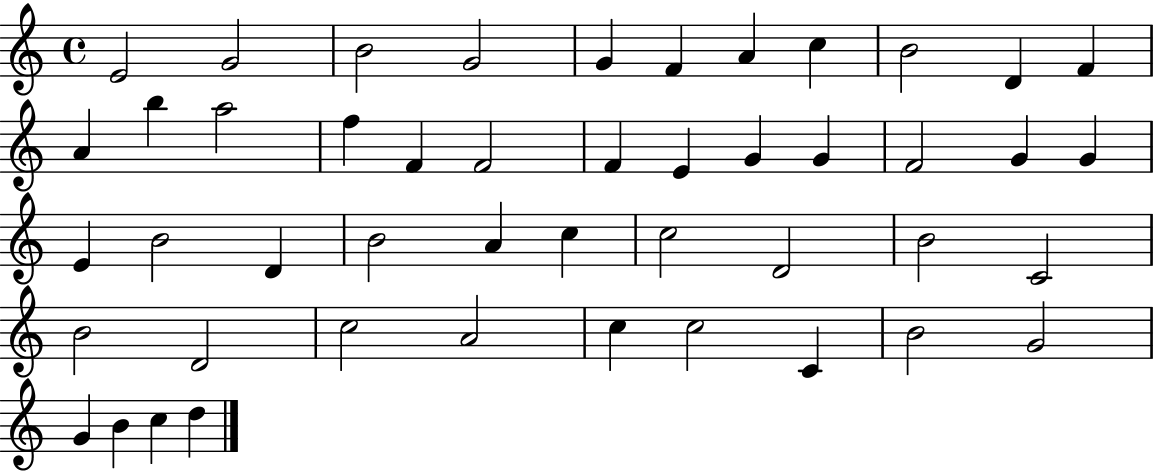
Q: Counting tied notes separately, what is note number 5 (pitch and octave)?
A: G4